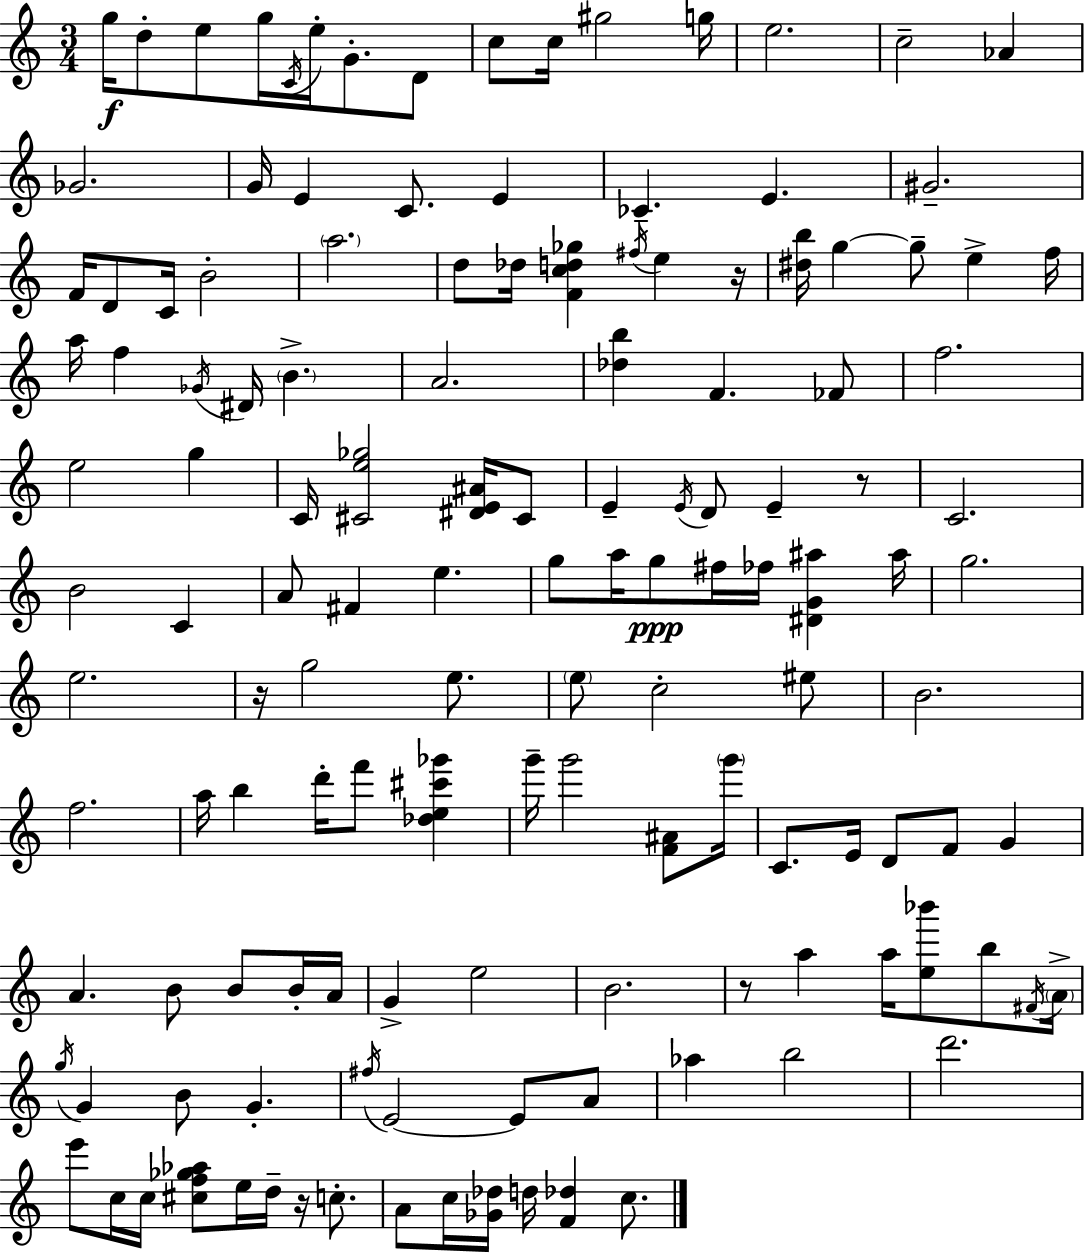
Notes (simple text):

G5/s D5/e E5/e G5/s {C4/s} E5/s G4/e. D4/e C5/e C5/s G#5/h G5/s E5/h. C5/h Ab4/q Gb4/h. G4/s E4/q C4/e. E4/q Cb4/q. E4/q. G#4/h. F4/s D4/e C4/s B4/h A5/h. D5/e Db5/s [F4,C5,D5,Gb5]/q {F#5/s} E5/q R/s [D#5,B5]/s G5/q G5/e E5/q F5/s A5/s F5/q {Gb4/s} D#4/s B4/q. A4/h. [Db5,B5]/q F4/q. Fb4/e F5/h. E5/h G5/q C4/s [C#4,E5,Gb5]/h [D#4,E4,A#4]/s C#4/e E4/q {E4/s} D4/e E4/q R/e C4/h. B4/h C4/q A4/e F#4/q E5/q. G5/e A5/s G5/e F#5/s Fb5/s [D#4,G4,A#5]/q A#5/s G5/h. E5/h. R/s G5/h E5/e. E5/e C5/h E#5/e B4/h. F5/h. A5/s B5/q D6/s F6/e [Db5,E5,C#6,Gb6]/q G6/s G6/h [F4,A#4]/e G6/s C4/e. E4/s D4/e F4/e G4/q A4/q. B4/e B4/e B4/s A4/s G4/q E5/h B4/h. R/e A5/q A5/s [E5,Bb6]/e B5/e {F#4/s} A4/s {G5/s} G4/q B4/e G4/q. {F#5/s} E4/h E4/e A4/e Ab5/q B5/h D6/h. E6/e C5/s C5/s [C#5,F5,Gb5,Ab5]/e E5/s D5/s R/s C5/e. A4/e C5/s [Gb4,Db5]/s D5/s [F4,Db5]/q C5/e.